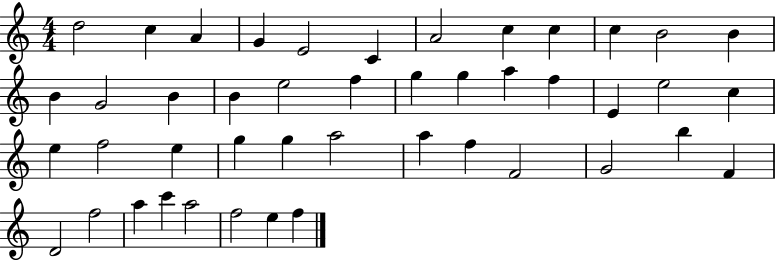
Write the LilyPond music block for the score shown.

{
  \clef treble
  \numericTimeSignature
  \time 4/4
  \key c \major
  d''2 c''4 a'4 | g'4 e'2 c'4 | a'2 c''4 c''4 | c''4 b'2 b'4 | \break b'4 g'2 b'4 | b'4 e''2 f''4 | g''4 g''4 a''4 f''4 | e'4 e''2 c''4 | \break e''4 f''2 e''4 | g''4 g''4 a''2 | a''4 f''4 f'2 | g'2 b''4 f'4 | \break d'2 f''2 | a''4 c'''4 a''2 | f''2 e''4 f''4 | \bar "|."
}